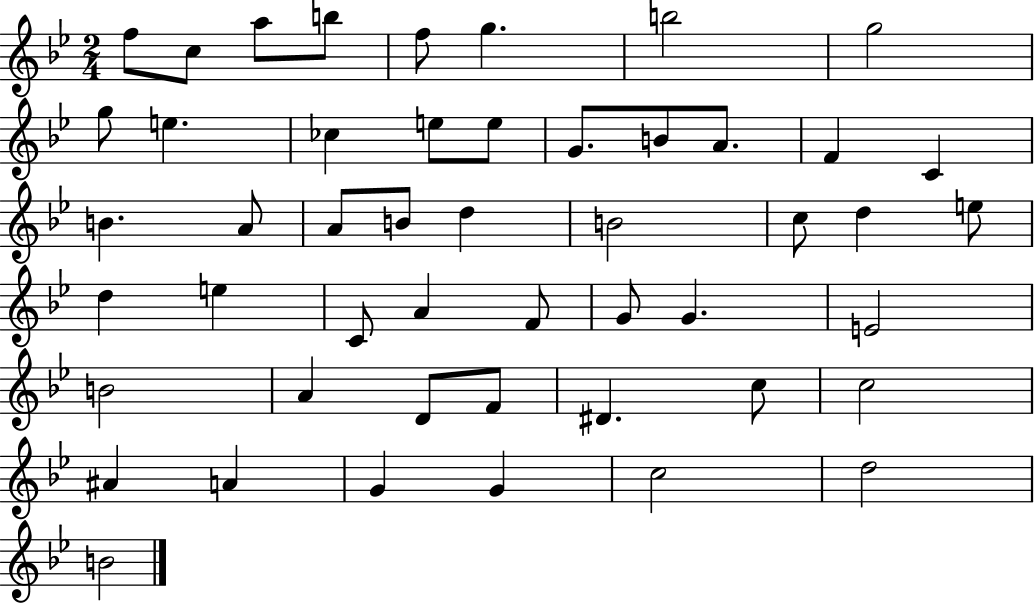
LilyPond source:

{
  \clef treble
  \numericTimeSignature
  \time 2/4
  \key bes \major
  f''8 c''8 a''8 b''8 | f''8 g''4. | b''2 | g''2 | \break g''8 e''4. | ces''4 e''8 e''8 | g'8. b'8 a'8. | f'4 c'4 | \break b'4. a'8 | a'8 b'8 d''4 | b'2 | c''8 d''4 e''8 | \break d''4 e''4 | c'8 a'4 f'8 | g'8 g'4. | e'2 | \break b'2 | a'4 d'8 f'8 | dis'4. c''8 | c''2 | \break ais'4 a'4 | g'4 g'4 | c''2 | d''2 | \break b'2 | \bar "|."
}